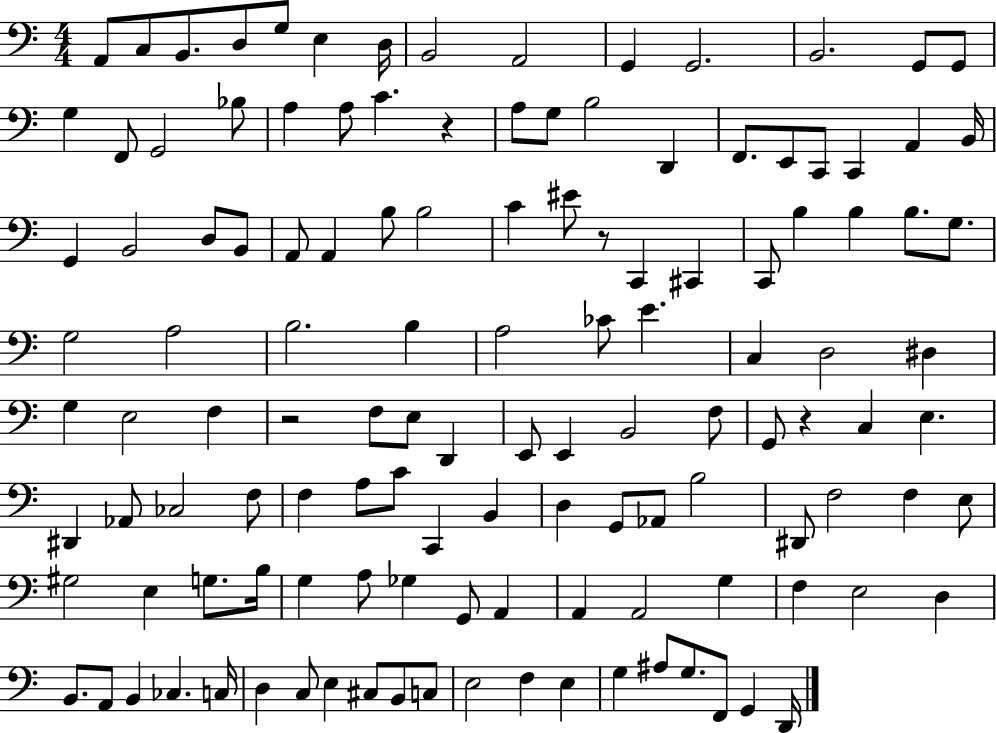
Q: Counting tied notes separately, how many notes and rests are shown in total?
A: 127